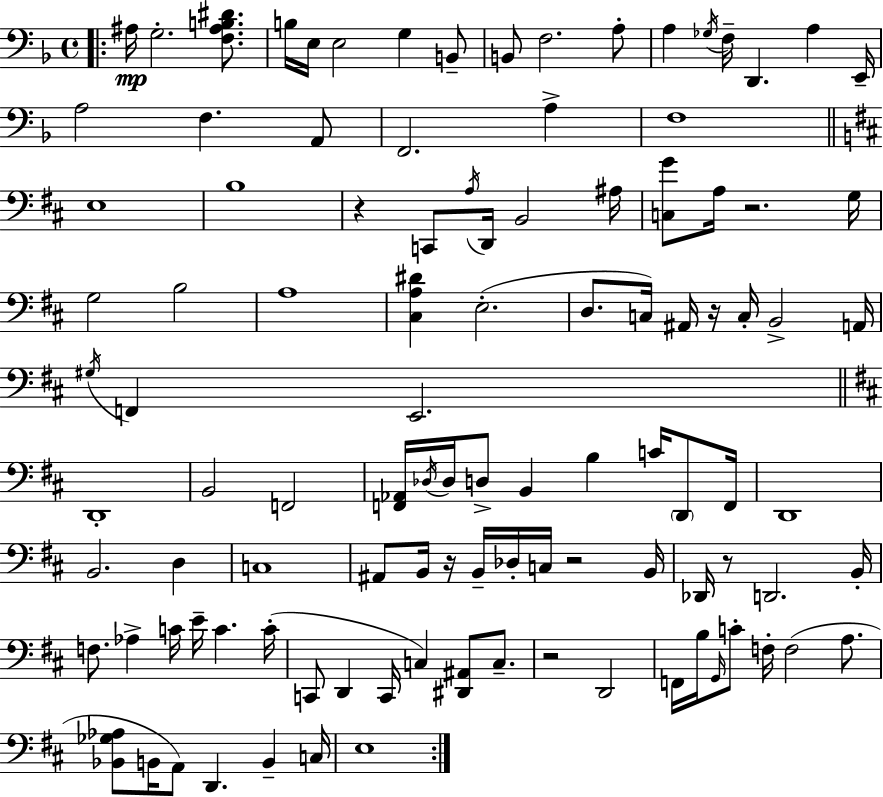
X:1
T:
M:C
L:1/8
K:Dm clef=bass
|: !mp!^A,/2 .G,6 [F,^A,=B,^D]3/2 | =B,/2 E,/2 E,4 G,2 !tenuto!=B,, | =B,, F,6 .A, | A,2 {/_G,/2} !tenuto!F,/2 D,,3 A,2 !tenuto!E,,/2 |
A,4 F,3 A,, | F,,6 !accent!A,2 | F,8 ||
K:D clef=bass
E,8 | B,8 | z2 =C,, {/A,/2} D,,/2 B,,4 ^A,/2 | [=C,G] A,/2 z6 G,/2 |
G,4 B,4 | A,8 | [C,A,^D]2 (.E,6 | D,3/2 =C,/2) ^A,,/2 z/2 .=C,/2 !accent!B,,4 =A,,/2 |
{/^G,/2} =F,,2 E,,6 ||
K:D clef=bass
.D,,8 | B,,4 =F,,4 | [=F,,_A,,]/2 {/_D,/2} _D,/2 !accent!=D, B,,2 B,2 =C/2 =D,, =F,,/2 | D,,8 |
B,,6 D,2 | =C,8 | ^A,, B,,/2 z/2 !tenuto!B,,/2 ._D,/2 =C,/2 z4 B,,/2 | _D,,/2 z =D,,6 .B,,/2 |
=F,3/2 !accent!_A,2 =C/2 !tenuto!E/2 =C3 (.=C/2 | =C,, D,,2 =C,,/2 =C,2) [^D,,^A,,] !tenuto!=C,3/2 | z4 D,,4 | =F,,/2 B,/2 {G,,/2} .=C .=F,/2 (=F,4 A,3/2 |
[_B,,_G,_A,] =B,,/2 =A,,) D,,3 !tenuto!=B,,2 =C,/2 | E,8 :|